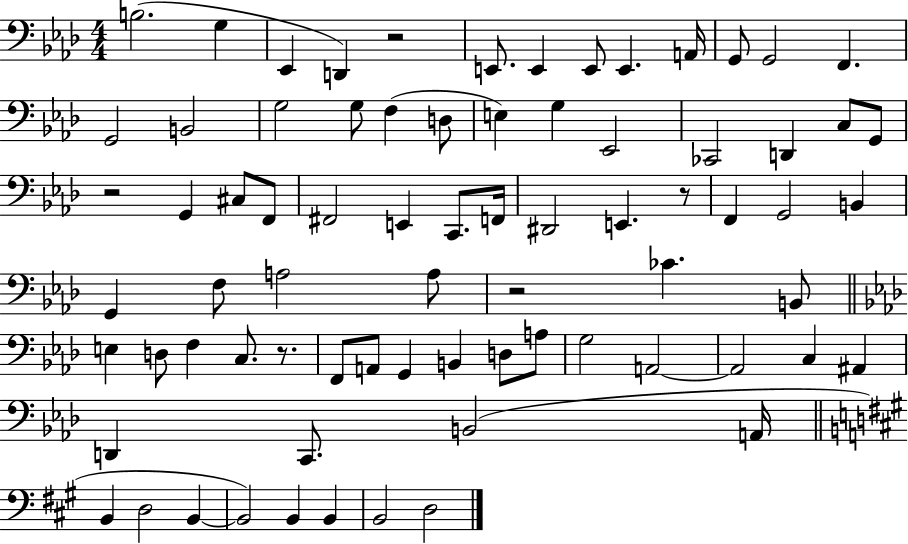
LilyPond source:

{
  \clef bass
  \numericTimeSignature
  \time 4/4
  \key aes \major
  b2.( g4 | ees,4 d,4) r2 | e,8. e,4 e,8 e,4. a,16 | g,8 g,2 f,4. | \break g,2 b,2 | g2 g8 f4( d8 | e4) g4 ees,2 | ces,2 d,4 c8 g,8 | \break r2 g,4 cis8 f,8 | fis,2 e,4 c,8. f,16 | dis,2 e,4. r8 | f,4 g,2 b,4 | \break g,4 f8 a2 a8 | r2 ces'4. b,8 | \bar "||" \break \key aes \major e4 d8 f4 c8. r8. | f,8 a,8 g,4 b,4 d8 a8 | g2 a,2~ | a,2 c4 ais,4 | \break d,4 c,8. b,2( a,16 | \bar "||" \break \key a \major b,4 d2 b,4~ | b,2) b,4 b,4 | b,2 d2 | \bar "|."
}